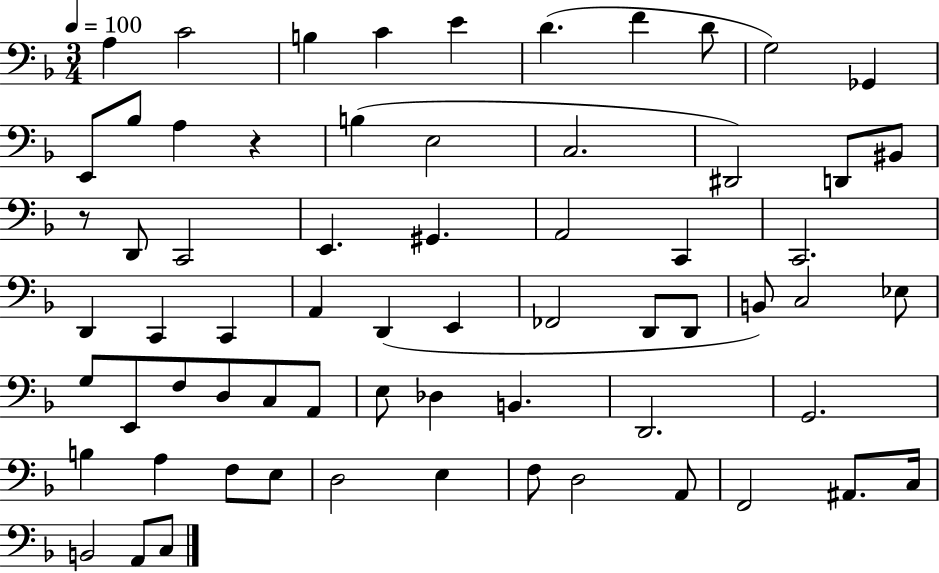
X:1
T:
M:3/4
L:1/8
Q:1/4=100
K:F clef=bass
A,2 C4 | =B,2 C2 E2 | (D3 F2 D | G,4) _G,,2 |
E,, B, A,2 z2 | (=B,2 E,4 | C,6 | ^D,,4) =D,, ^B,, |
z D,, C,,4 | E,,3 ^G,,3 | A,,4 C,,2 | C,,6 |
D,,2 C,,2 C,,2 | A,,2 (D,,2 E,,2 | _F,,4 D,, D,, | =B,,) C,4 _E, |
G, E,, F, D, C, A,, | E, _D,2 =B,,3 | D,,6 | G,,6 |
=B,2 A,2 F, E, | D,4 E,2 | F, D,4 A,, | F,,4 ^A,,3/2 C,/2 |
=B,,4 A,, C, |]